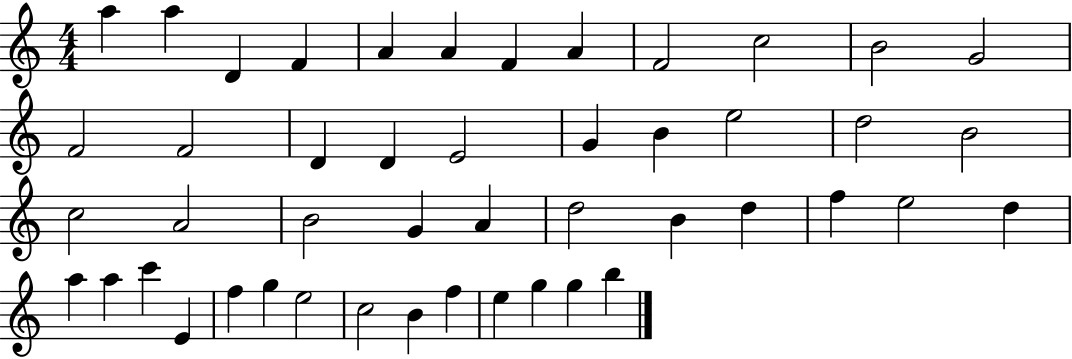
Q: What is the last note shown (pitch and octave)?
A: B5